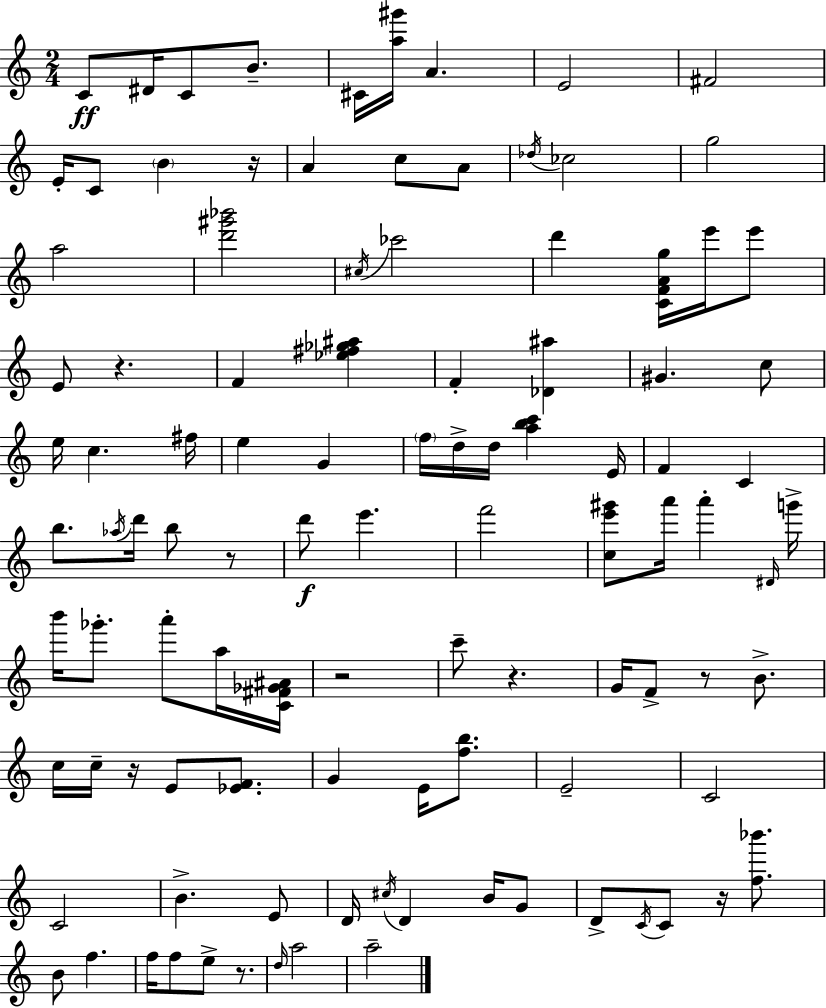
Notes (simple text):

C4/e D#4/s C4/e B4/e. C#4/s [A5,G#6]/s A4/q. E4/h F#4/h E4/s C4/e B4/q R/s A4/q C5/e A4/e {Db5/s} Cb5/h G5/h A5/h [D6,G#6,Bb6]/h {C#5/s} Cb6/h D6/q [C4,F4,A4,G5]/s E6/s E6/e E4/e R/q. F4/q [Eb5,F#5,Gb5,A#5]/q F4/q [Db4,A#5]/q G#4/q. C5/e E5/s C5/q. F#5/s E5/q G4/q F5/s D5/s D5/s [A5,B5,C6]/q E4/s F4/q C4/q B5/e. {Ab5/s} D6/s B5/e R/e D6/e E6/q. F6/h [C5,E6,G#6]/e A6/s A6/q {D#4/s} G6/s B6/s Gb6/e. A6/e A5/s [C4,F#4,Gb4,A#4]/s R/h C6/e R/q. G4/s F4/e R/e B4/e. C5/s C5/s R/s E4/e [Eb4,F4]/e. G4/q E4/s [F5,B5]/e. E4/h C4/h C4/h B4/q. E4/e D4/s {C#5/s} D4/q B4/s G4/e D4/e {C4/s} C4/e R/s [F5,Bb6]/e. B4/e F5/q. F5/s F5/e E5/e R/e. {D5/s} A5/h A5/h